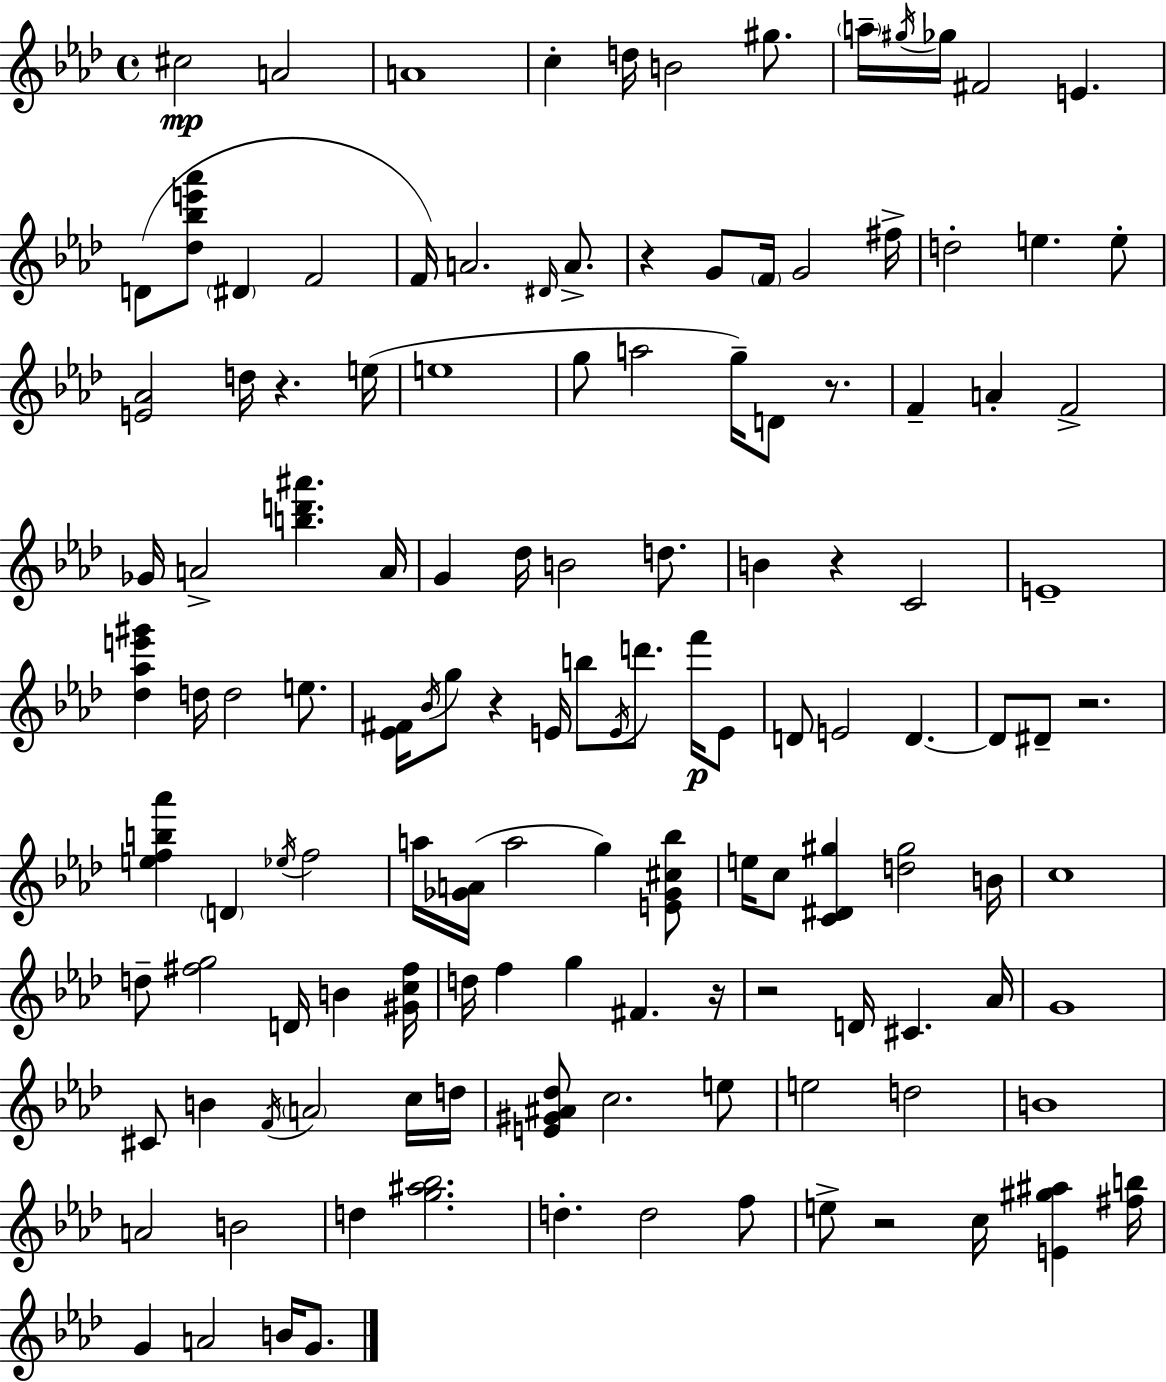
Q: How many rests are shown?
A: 9